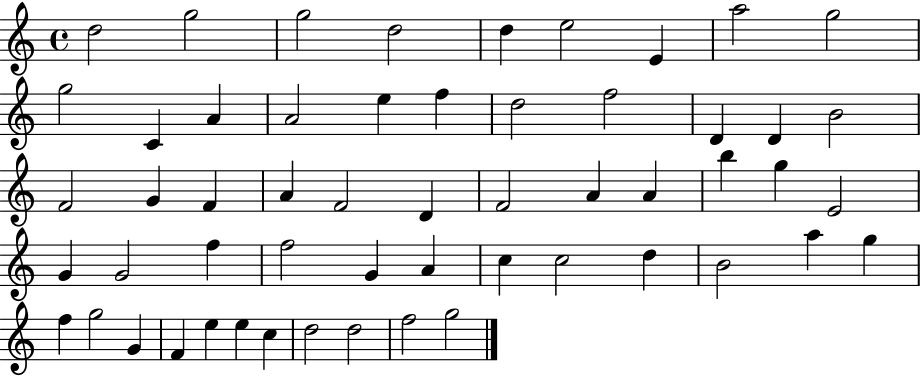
D5/h G5/h G5/h D5/h D5/q E5/h E4/q A5/h G5/h G5/h C4/q A4/q A4/h E5/q F5/q D5/h F5/h D4/q D4/q B4/h F4/h G4/q F4/q A4/q F4/h D4/q F4/h A4/q A4/q B5/q G5/q E4/h G4/q G4/h F5/q F5/h G4/q A4/q C5/q C5/h D5/q B4/h A5/q G5/q F5/q G5/h G4/q F4/q E5/q E5/q C5/q D5/h D5/h F5/h G5/h